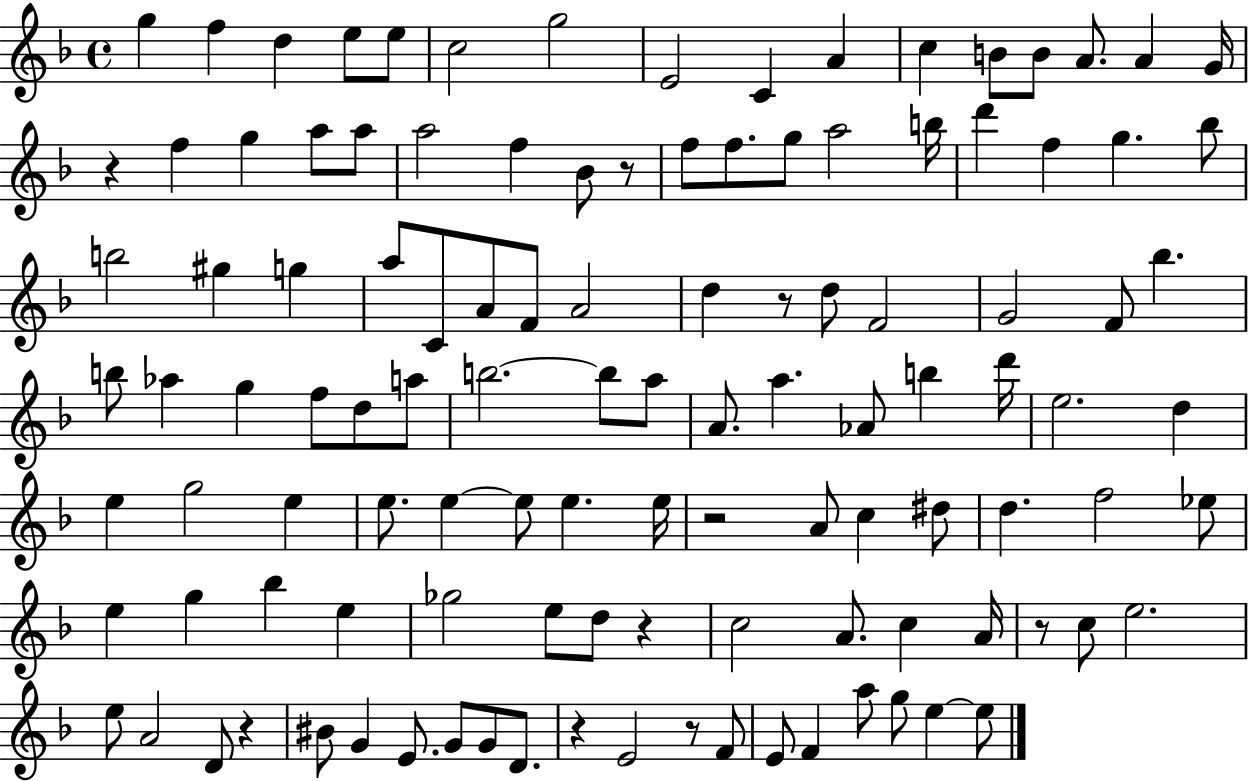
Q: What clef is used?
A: treble